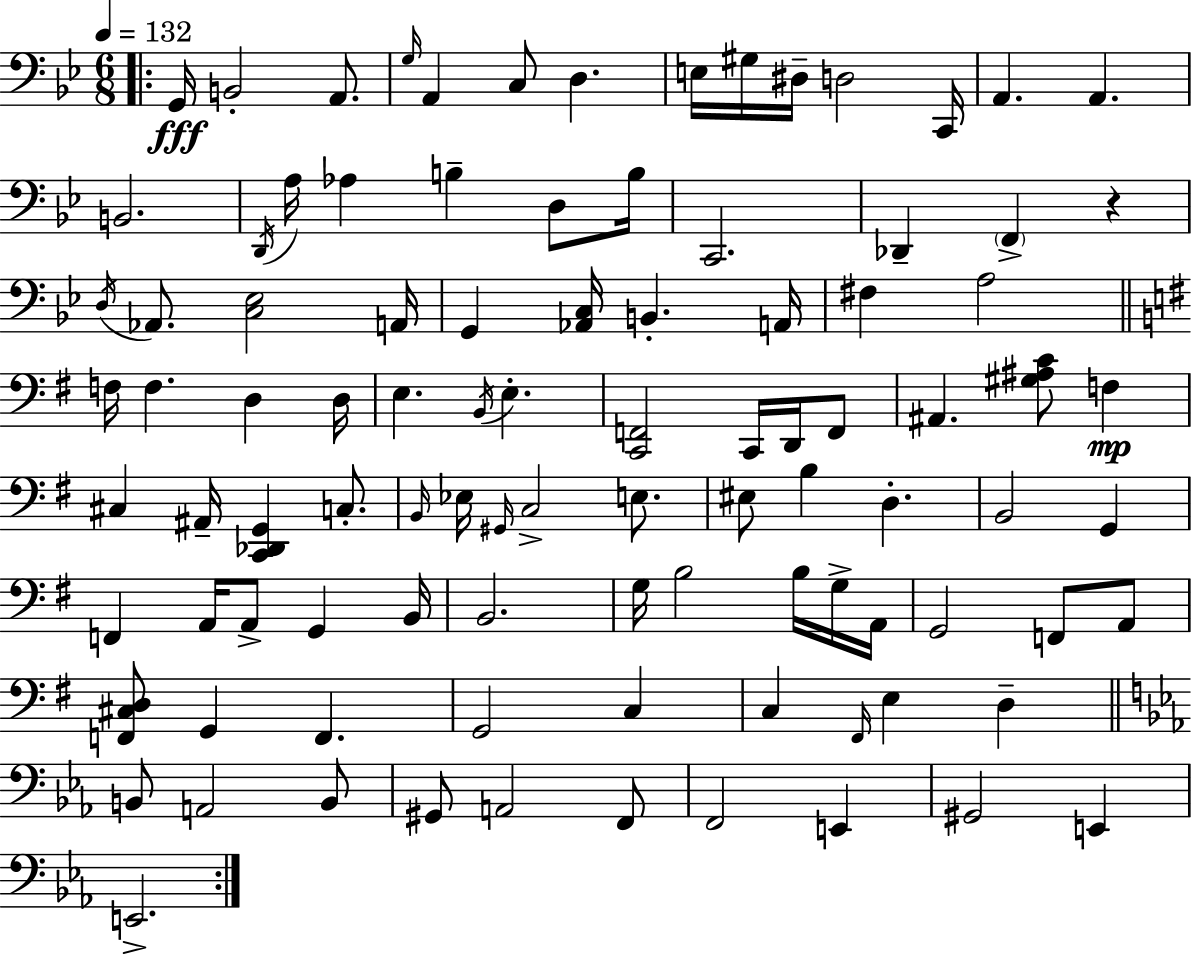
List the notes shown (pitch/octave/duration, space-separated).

G2/s B2/h A2/e. {G3/s} A2/q C3/e D3/q. E3/s G#3/s D#3/s D3/h C2/s A2/q. A2/q. B2/h. {D2/s} A3/s Ab3/q B3/q D3/e B3/s C2/h. Db2/q F2/q R/q {D3/s} Ab2/e. [C3,Eb3]/h A2/s G2/q [Ab2,C3]/s B2/q. A2/s F#3/q A3/h F3/s F3/q. D3/q D3/s E3/q. {B2/s} E3/q. [C2,F2]/h C2/s D2/s F2/e A#2/q. [G#3,A#3,C4]/e F3/q C#3/q A#2/s [C2,Db2,G2]/q C3/e. {B2/s} Eb3/s {G#2/s} C3/h E3/e. E#3/e B3/q D3/q. B2/h G2/q F2/q A2/s A2/e G2/q B2/s B2/h. G3/s B3/h B3/s G3/s A2/s G2/h F2/e A2/e [F2,C#3,D3]/e G2/q F2/q. G2/h C3/q C3/q {F#2/s} E3/q D3/q B2/e A2/h B2/e G#2/e A2/h F2/e F2/h E2/q G#2/h E2/q E2/h.